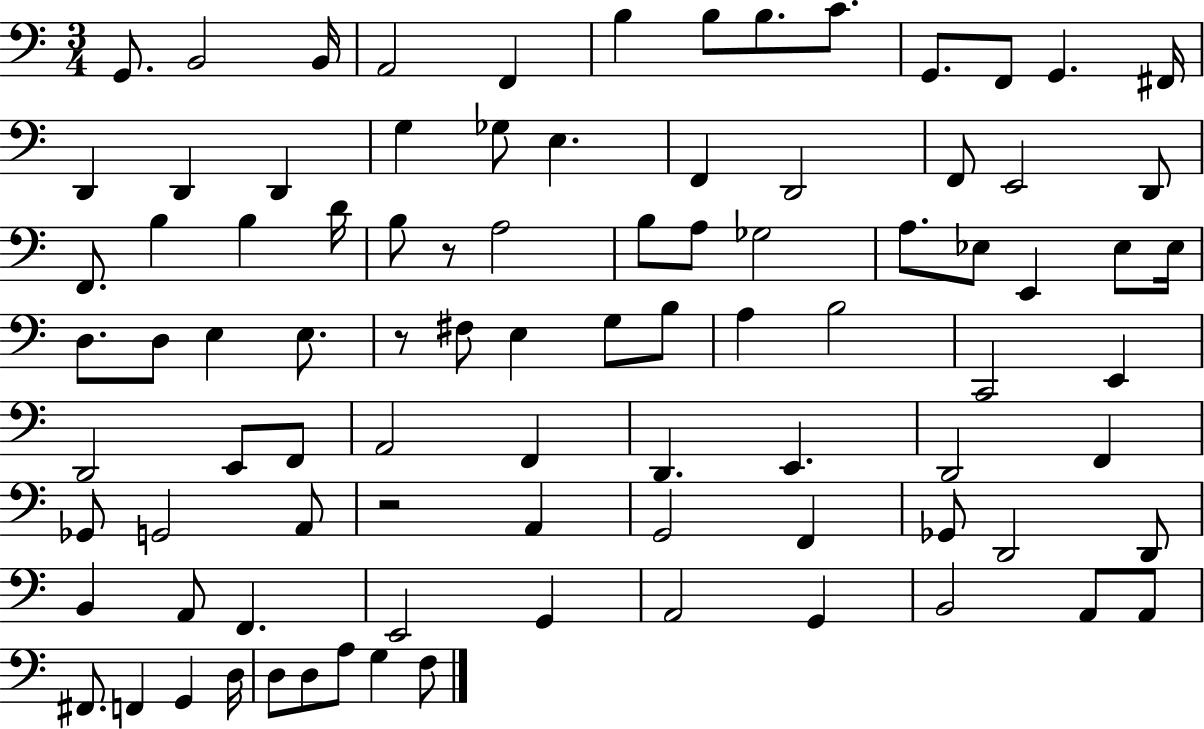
G2/e. B2/h B2/s A2/h F2/q B3/q B3/e B3/e. C4/e. G2/e. F2/e G2/q. F#2/s D2/q D2/q D2/q G3/q Gb3/e E3/q. F2/q D2/h F2/e E2/h D2/e F2/e. B3/q B3/q D4/s B3/e R/e A3/h B3/e A3/e Gb3/h A3/e. Eb3/e E2/q Eb3/e Eb3/s D3/e. D3/e E3/q E3/e. R/e F#3/e E3/q G3/e B3/e A3/q B3/h C2/h E2/q D2/h E2/e F2/e A2/h F2/q D2/q. E2/q. D2/h F2/q Gb2/e G2/h A2/e R/h A2/q G2/h F2/q Gb2/e D2/h D2/e B2/q A2/e F2/q. E2/h G2/q A2/h G2/q B2/h A2/e A2/e F#2/e. F2/q G2/q D3/s D3/e D3/e A3/e G3/q F3/e